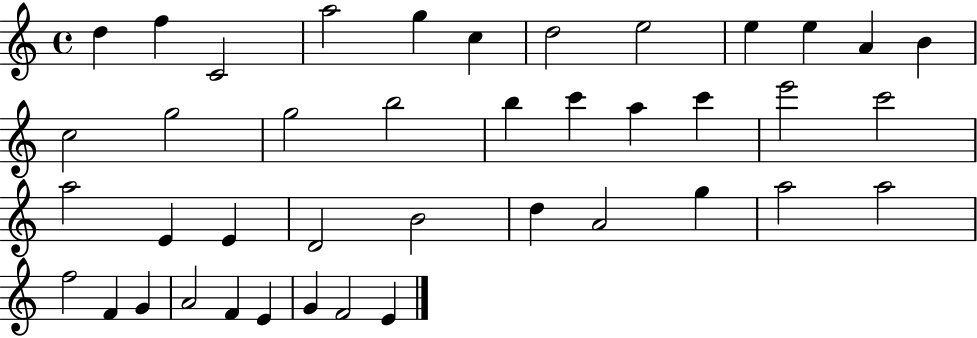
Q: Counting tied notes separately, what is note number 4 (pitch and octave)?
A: A5